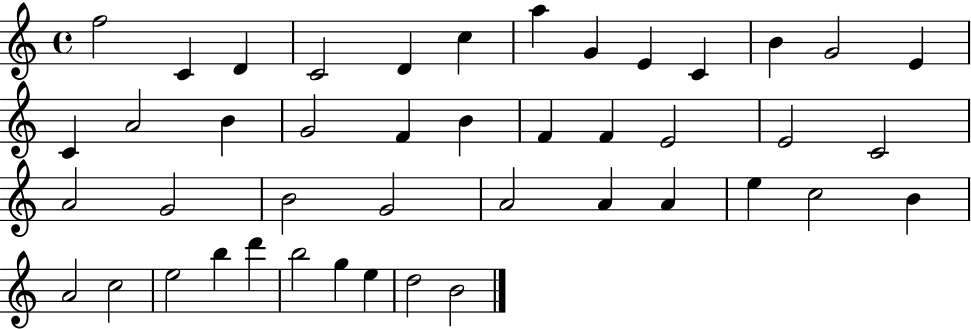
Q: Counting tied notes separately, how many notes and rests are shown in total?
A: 44